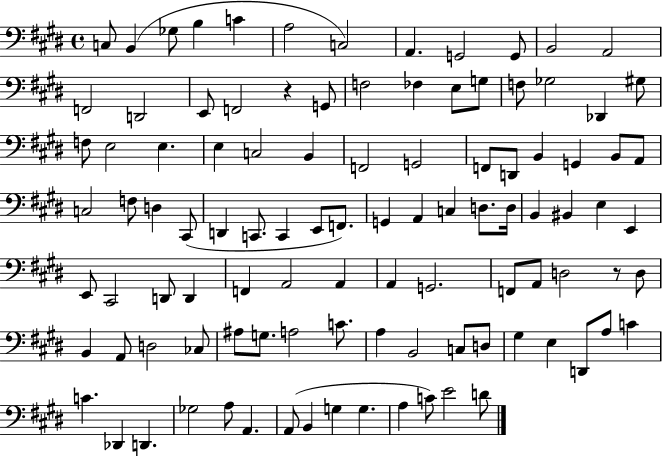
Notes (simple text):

C3/e B2/q Gb3/e B3/q C4/q A3/h C3/h A2/q. G2/h G2/e B2/h A2/h F2/h D2/h E2/e F2/h R/q G2/e F3/h Fb3/q E3/e G3/e F3/e Gb3/h Db2/q G#3/e F3/e E3/h E3/q. E3/q C3/h B2/q F2/h G2/h F2/e D2/e B2/q G2/q B2/e A2/e C3/h F3/e D3/q C#2/e D2/q C2/e. C2/q E2/e F2/e. G2/q A2/q C3/q D3/e. D3/s B2/q B#2/q E3/q E2/q E2/e C#2/h D2/e D2/q F2/q A2/h A2/q A2/q G2/h. F2/e A2/e D3/h R/e D3/e B2/q A2/e D3/h Cb3/e A#3/e G3/e. A3/h C4/e. A3/q B2/h C3/e D3/e G#3/q E3/q D2/e A3/e C4/q C4/q. Db2/q D2/q. Gb3/h A3/e A2/q. A2/e B2/q G3/q G3/q. A3/q C4/e E4/h D4/e